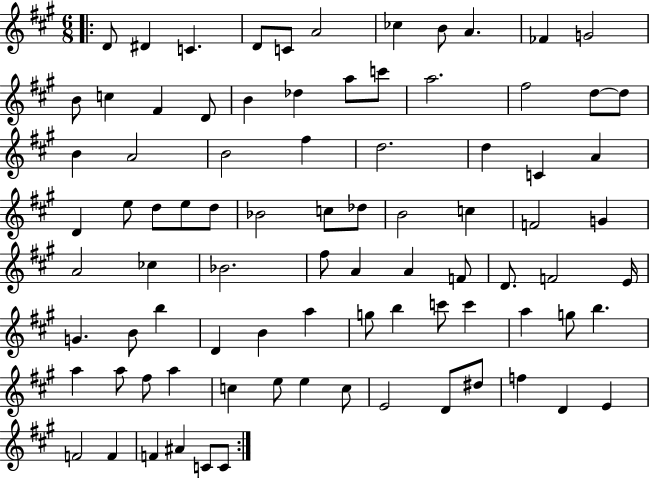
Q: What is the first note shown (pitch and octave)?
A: D4